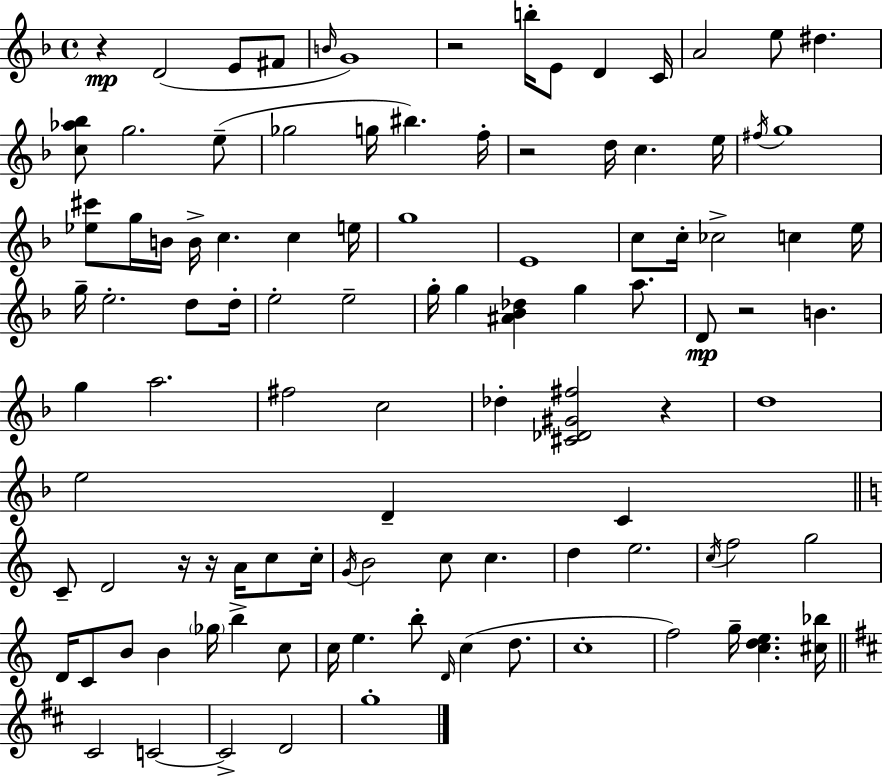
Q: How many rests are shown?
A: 7